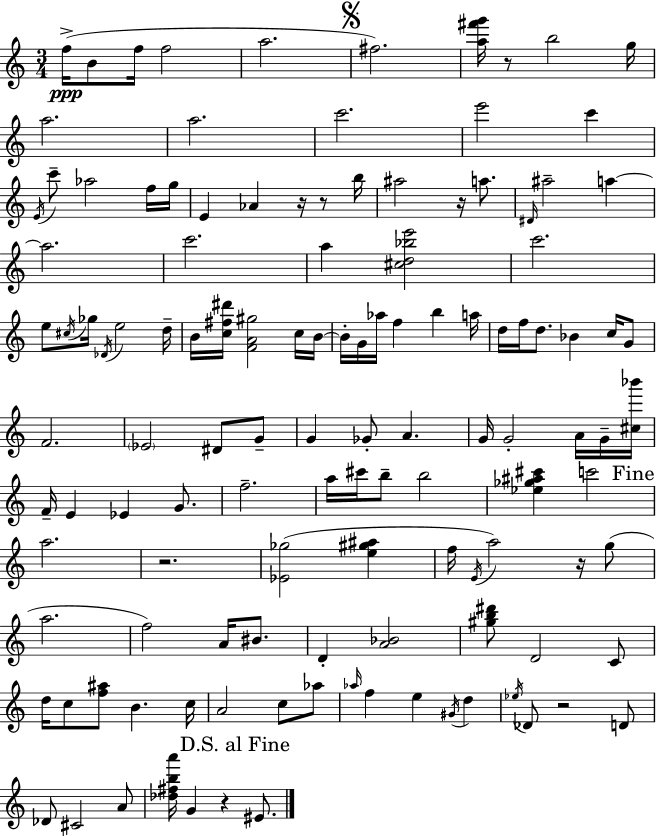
F5/s B4/e F5/s F5/h A5/h. F#5/h. [A5,F#6,G6]/s R/e B5/h G5/s A5/h. A5/h. C6/h. E6/h C6/q {E4/s} C6/e Ab5/h F5/s G5/s E4/q Ab4/q R/s R/e B5/s A#5/h R/s A5/e. {D#4/s} A#5/h A5/q A5/h. C6/h. A5/q [C#5,D5,Bb5,E6]/h C6/h. E5/e {C#5/s} Gb5/s {Db4/s} E5/h D5/s B4/s [C5,F#5,D#6]/s [F4,A4,G#5]/h C5/s B4/s B4/s G4/s Ab5/s F5/q B5/q A5/s D5/s F5/s D5/e. Bb4/q C5/s G4/e F4/h. Eb4/h D#4/e G4/e G4/q Gb4/e A4/q. G4/s G4/h A4/s G4/s [C#5,Bb6]/s F4/s E4/q Eb4/q G4/e. F5/h. A5/s C#6/s B5/e B5/h [Eb5,Gb5,A#5,C#6]/q C6/h A5/h. R/h. [Eb4,Gb5]/h [E5,G#5,A#5]/q F5/s {E4/s} A5/h R/s G5/e A5/h. F5/h A4/s B#4/e. D4/q [A4,Bb4]/h [G#5,B5,D#6]/e D4/h C4/e D5/s C5/e [F5,A#5]/e B4/q. C5/s A4/h C5/e Ab5/e {Ab5/s} F5/q E5/q {G#4/s} D5/q {Eb5/s} Db4/e R/h D4/e Db4/e C#4/h A4/e [Db5,F#5,B5,A6]/s G4/q R/q E#4/e.